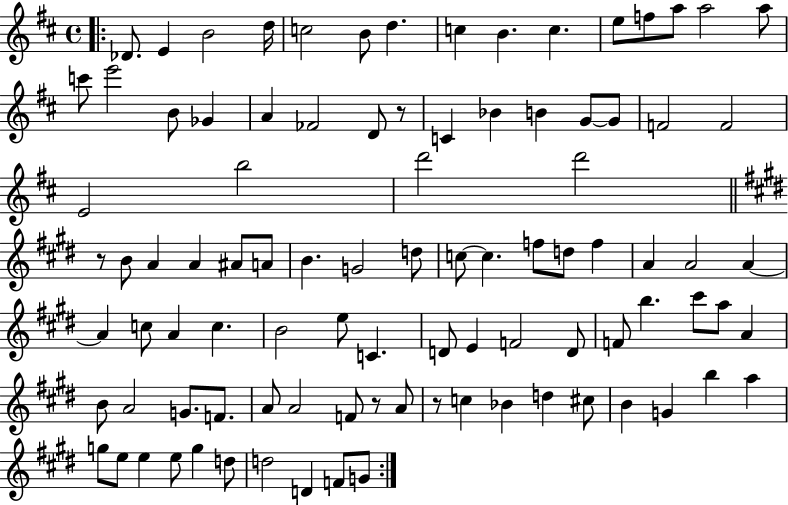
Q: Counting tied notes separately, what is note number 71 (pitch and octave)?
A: A4